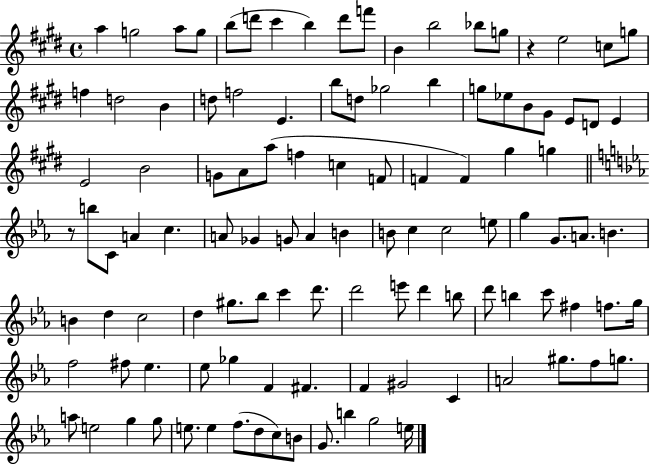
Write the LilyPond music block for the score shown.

{
  \clef treble
  \time 4/4
  \defaultTimeSignature
  \key e \major
  a''4 g''2 a''8 g''8 | b''8( d'''8 cis'''4 b''4) d'''8 f'''8 | b'4 b''2 bes''8 g''8 | r4 e''2 c''8 g''8 | \break f''4 d''2 b'4 | d''8 f''2 e'4. | b''8 d''8 ges''2 b''4 | g''8 ees''8 b'8 gis'8 e'8 d'8 e'4 | \break e'2 b'2 | g'8 a'8 a''8( f''4 c''4 f'8 | f'4 f'4) gis''4 g''4 | \bar "||" \break \key c \minor r8 b''8 c'8 a'4 c''4. | a'8 ges'4 g'8 a'4 b'4 | b'8 c''4 c''2 e''8 | g''4 g'8. a'8. b'4. | \break b'4 d''4 c''2 | d''4 gis''8. bes''8 c'''4 d'''8. | d'''2 e'''8 d'''4 b''8 | d'''8 b''4 c'''8 fis''4 f''8. g''16 | \break f''2 fis''8 ees''4. | ees''8 ges''4 f'4 fis'4. | f'4 gis'2 c'4 | a'2 gis''8. f''8 g''8. | \break a''8 e''2 g''4 g''8 | e''8. e''4 f''8.( d''8 c''8) b'8 | g'8. b''4 g''2 e''16 | \bar "|."
}